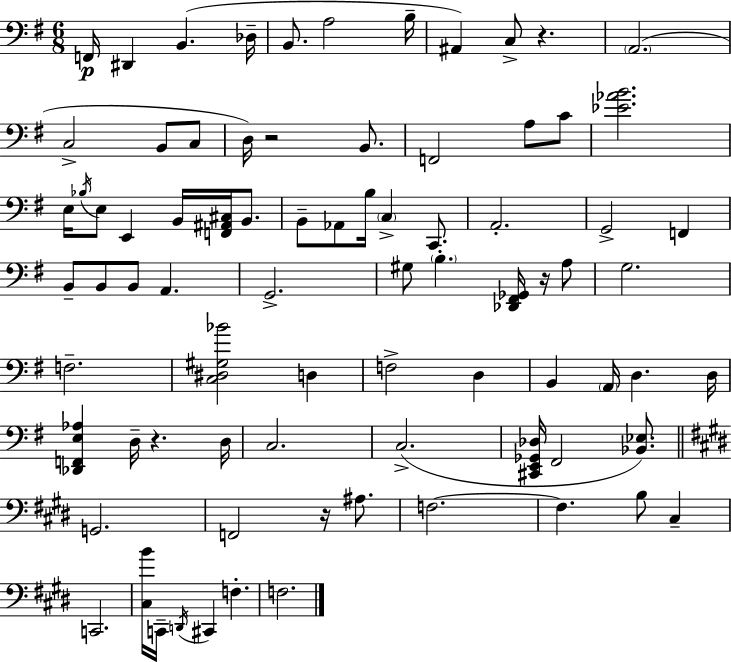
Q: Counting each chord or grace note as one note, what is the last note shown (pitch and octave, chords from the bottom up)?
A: F3